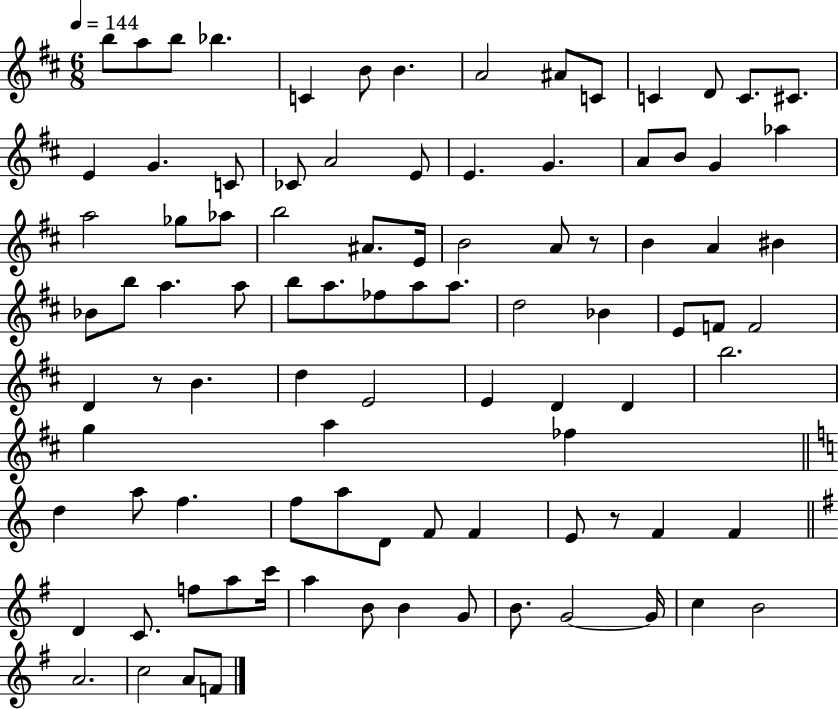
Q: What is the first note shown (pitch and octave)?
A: B5